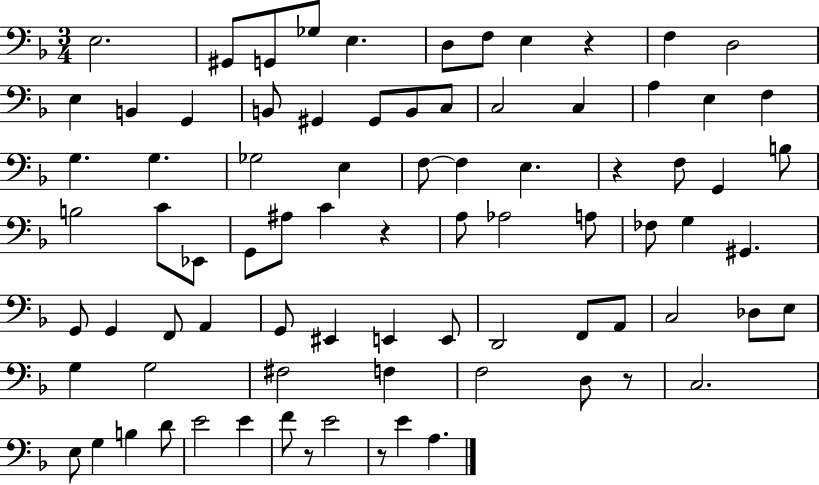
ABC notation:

X:1
T:
M:3/4
L:1/8
K:F clef=bass
E,6 | ^G,, =G,, _G, E,3 | D, F, E,2 z2 | F,2 D,4 |
E,2 =B,,2 G,,2 | =B,, ^G,,2 ^G,, =B,, C, | C,4 C,2 | A,2 E,2 F,2 |
G,3 G,3 | _G,4 E,2 | F,- F,2 E,3 | z2 F, G,,2 =B, |
=B,4 C _E,, | G,, ^A, C2 z2 | A, _A,4 =A, | _F, G,2 ^G,,3 |
G,, G,,2 F,, A,,2 | G,, ^E,,2 =E,,2 =E,, | D,,4 F,, A,, | C,4 _D, E, |
G,2 G,4 | ^F,4 =F,2 | F,4 D, z | C,6 |
E, G,2 =B,2 D | E4 E2 | F z E4 | z E2 A,3 |]